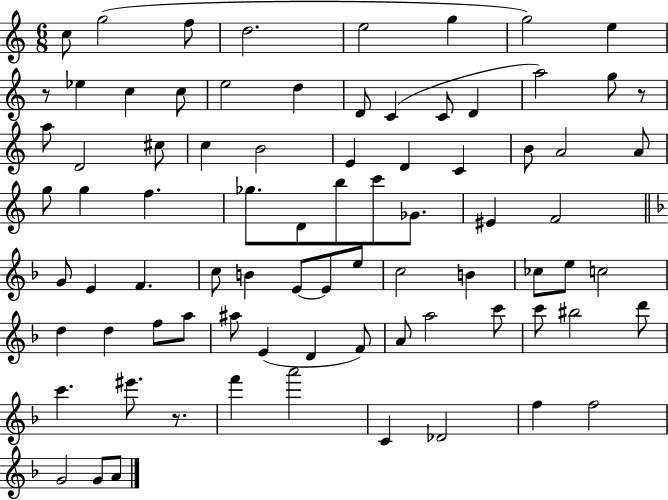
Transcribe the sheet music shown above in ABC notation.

X:1
T:
M:6/8
L:1/8
K:C
c (g4 f | d6 | e4 g2 | g4) e2 |
z _e2 c2 c | e4 d2 | D (C2 C D2 | a4) g z |
a D4 ^c | c2 B4 | E2 D2 C2 | B A4 A |
g g2 f3 | _g3/2 D b c' _G3/2 | ^E2 F4 ||
K:Dm
G E2 F3 | c =B2 E- E e | c4 =B2 | _c e =c4 |
d2 d2 f a | ^a (E2 D2 F) | A a4 c' | c' ^b4 d' |
c'3 ^e'3/2 z3/2 | f'2 a'4 | C2 _D4 | f2 f4 |
G4 G A |]